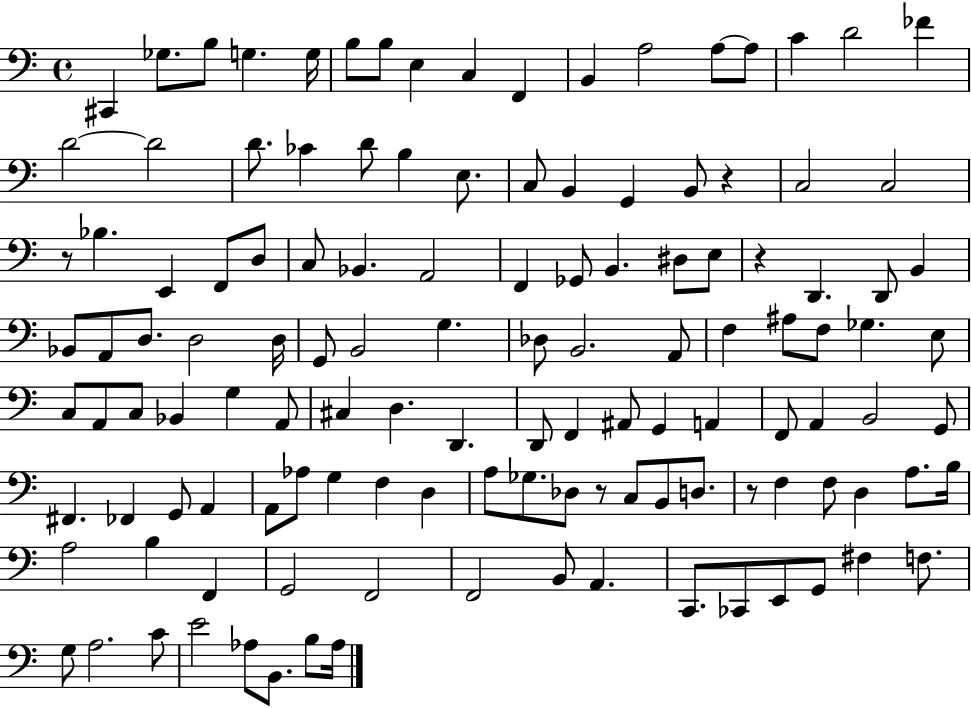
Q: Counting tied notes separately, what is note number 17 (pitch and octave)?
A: Fb4